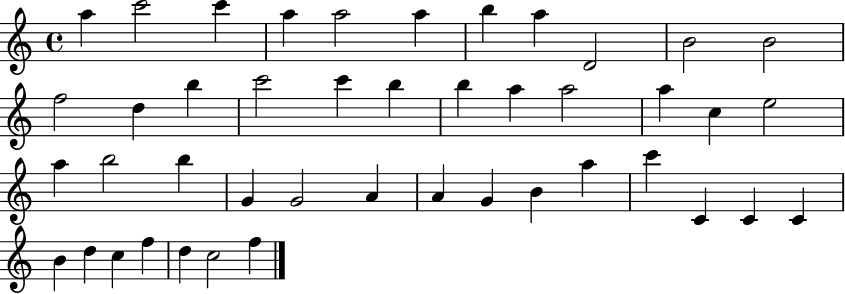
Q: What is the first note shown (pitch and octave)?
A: A5